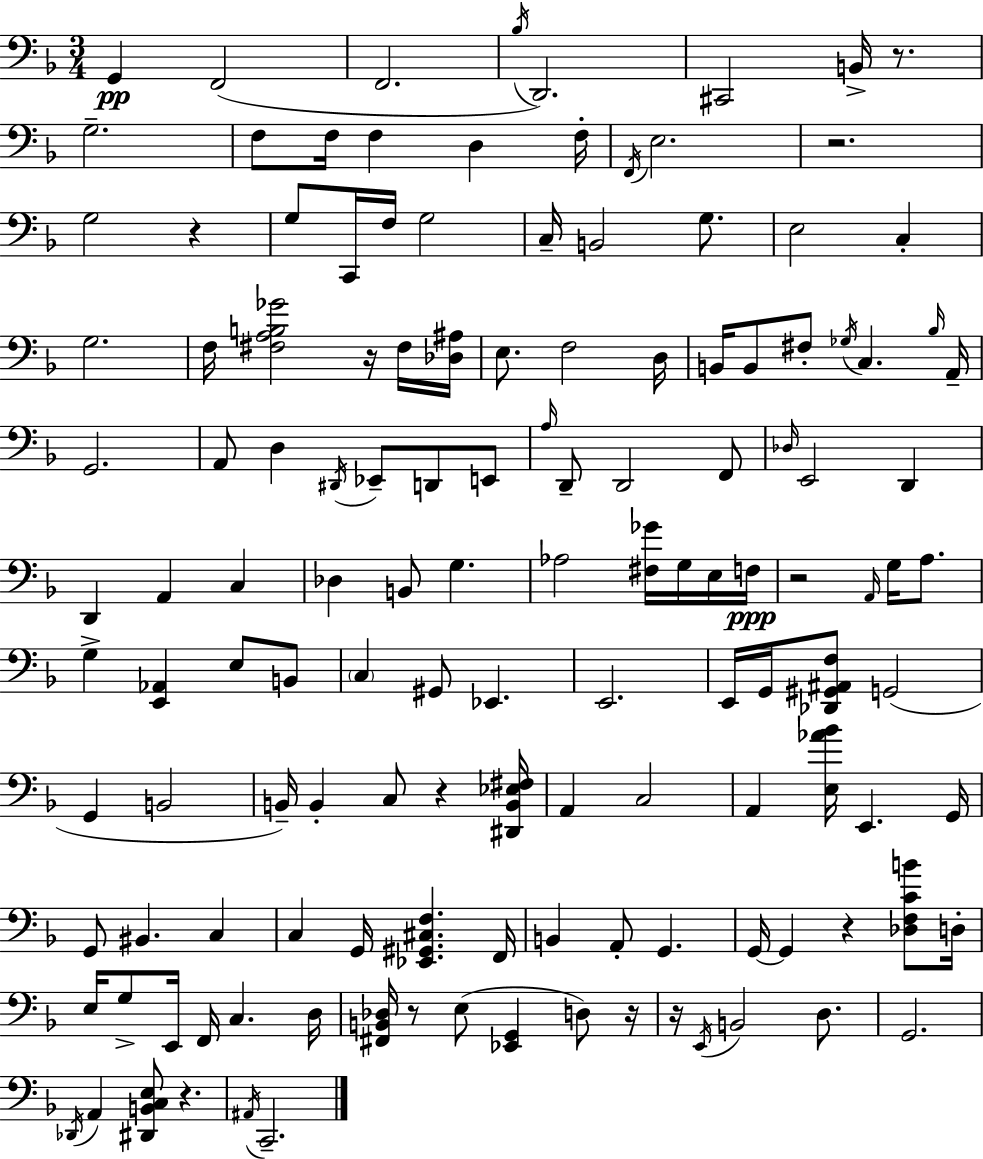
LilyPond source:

{
  \clef bass
  \numericTimeSignature
  \time 3/4
  \key d \minor
  g,4\pp f,2( | f,2. | \acciaccatura { bes16 }) d,2. | cis,2 b,16-> r8. | \break g2.-- | f8 f16 f4 d4 f16-. | \acciaccatura { f,16 } e2. | r2. | \break g2 r4 | g8 c,16 f16 g2 | c16-- b,2 g8. | e2 c4-. | \break g2. | f16 <fis a b ges'>2 r16 fis16 <des ais>16 | e8. f2 d16 | b,16 b,8 fis8-. \acciaccatura { ges16 } c4. \grace { bes16 } a,16-- | \break g,2. | a,8 d4 \acciaccatura { dis,16 } ees,8-- d,8 e,8 | \grace { a16 } d,8-- d,2 f,8 | \grace { des16 } e,2 d,4 | \break d,4 a,4 c4 | des4 b,8 g4. | aes2 <fis ges'>16 g16 e16 f16\ppp | r2 \grace { a,16 } g16 a8. | \break g4-> <e, aes,>4 e8 b,8 | \parenthesize c4 gis,8 ees,4. | e,2. | e,16 g,16 <des, gis, ais, f>8 g,2( | \break g,4 b,2 | b,16--) b,4-. c8 r4 <dis, b, ees fis>16 | a,4 c2 | a,4 <e aes' bes'>16 e,4. g,16 | \break g,8 bis,4. c4 | c4 g,16 <ees, gis, cis f>4. f,16 | b,4 a,8-. g,4. | g,16~ g,4 r4 <des f c' b'>8 d16-. | \break e16 g8-> e,16 f,16 c4. d16 | <fis, b, des>16 r8 e8( <ees, g,>4 d8) r16 | r16 \acciaccatura { e,16 } b,2 d8. | g,2. | \break \acciaccatura { des,16 } a,4 <dis, b, c e>8 r4. | \acciaccatura { ais,16 } c,2.-- | \bar "|."
}